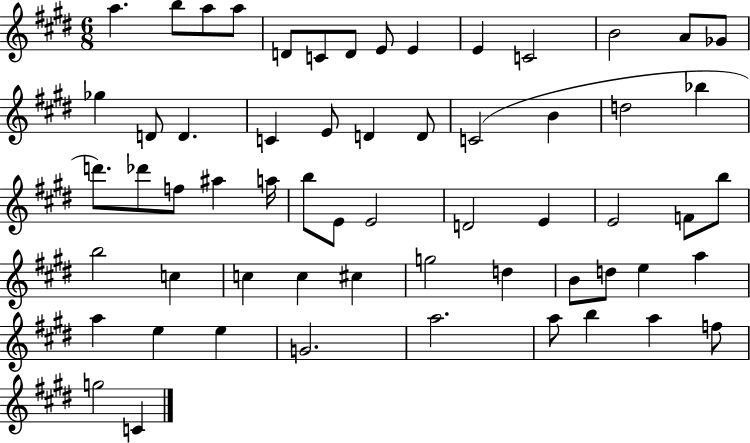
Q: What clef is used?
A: treble